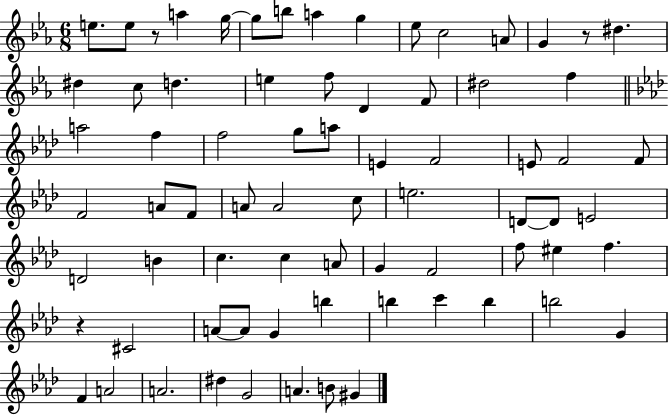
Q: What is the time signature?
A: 6/8